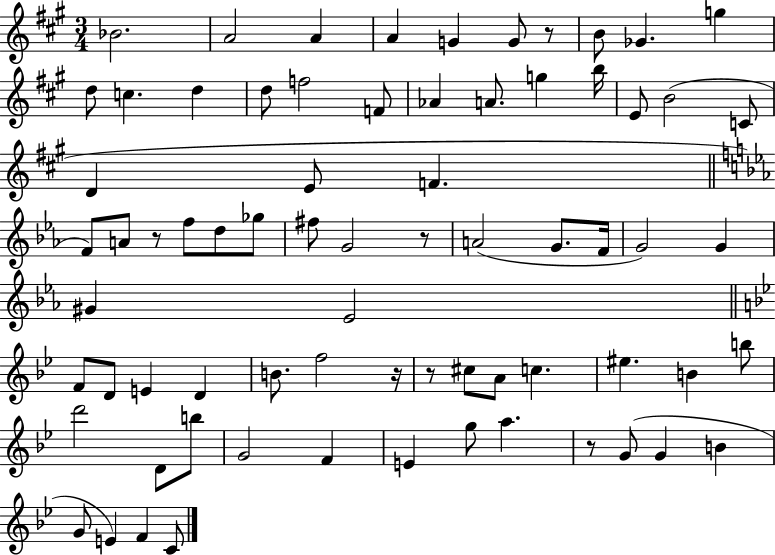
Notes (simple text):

Bb4/h. A4/h A4/q A4/q G4/q G4/e R/e B4/e Gb4/q. G5/q D5/e C5/q. D5/q D5/e F5/h F4/e Ab4/q A4/e. G5/q B5/s E4/e B4/h C4/e D4/q E4/e F4/q. F4/e A4/e R/e F5/e D5/e Gb5/e F#5/e G4/h R/e A4/h G4/e. F4/s G4/h G4/q G#4/q Eb4/h F4/e D4/e E4/q D4/q B4/e. F5/h R/s R/e C#5/e A4/e C5/q. E#5/q. B4/q B5/e D6/h D4/e B5/e G4/h F4/q E4/q G5/e A5/q. R/e G4/e G4/q B4/q G4/e E4/q F4/q C4/e